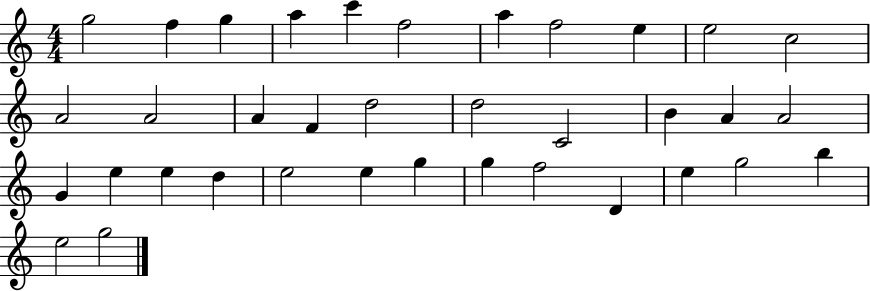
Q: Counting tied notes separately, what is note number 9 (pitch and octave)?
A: E5